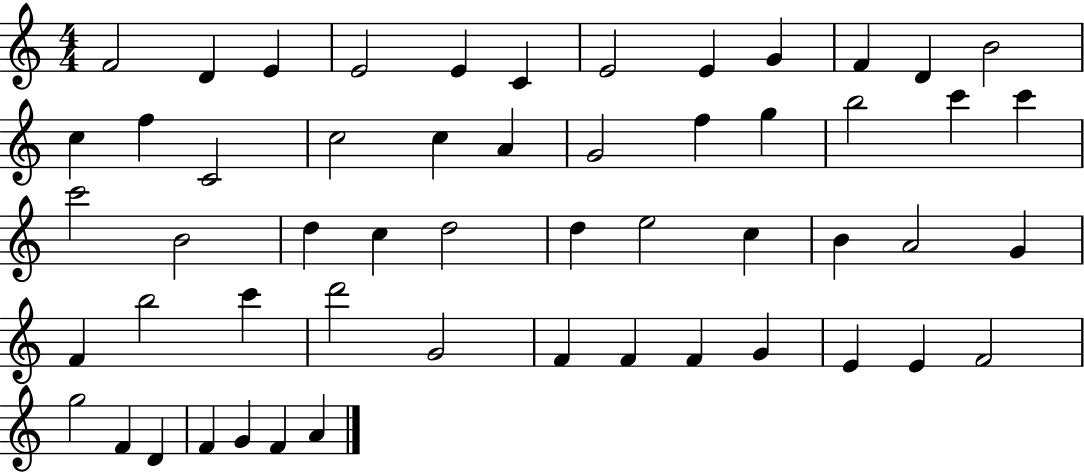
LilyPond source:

{
  \clef treble
  \numericTimeSignature
  \time 4/4
  \key c \major
  f'2 d'4 e'4 | e'2 e'4 c'4 | e'2 e'4 g'4 | f'4 d'4 b'2 | \break c''4 f''4 c'2 | c''2 c''4 a'4 | g'2 f''4 g''4 | b''2 c'''4 c'''4 | \break c'''2 b'2 | d''4 c''4 d''2 | d''4 e''2 c''4 | b'4 a'2 g'4 | \break f'4 b''2 c'''4 | d'''2 g'2 | f'4 f'4 f'4 g'4 | e'4 e'4 f'2 | \break g''2 f'4 d'4 | f'4 g'4 f'4 a'4 | \bar "|."
}